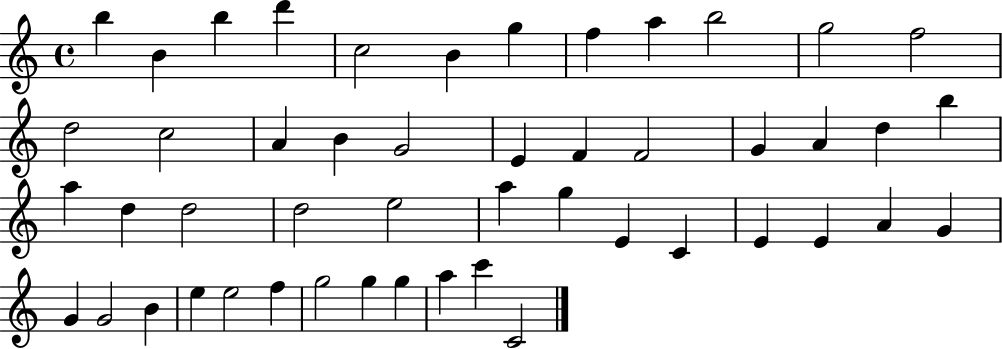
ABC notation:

X:1
T:
M:C
L:1/8
K:C
b2 B2 b2 d'2 | c4 B2 g2 | f2 a2 b4 | g4 f4 |
d4 c4 | A2 B2 G4 | E2 F2 F4 | G2 A2 d2 b2 |
a2 d2 d4 | d4 e4 | a2 g2 E2 C2 | E2 E2 A2 G2 |
G2 G4 B2 | e2 e4 f2 | g4 g2 g2 | a2 c'2 C4 |]